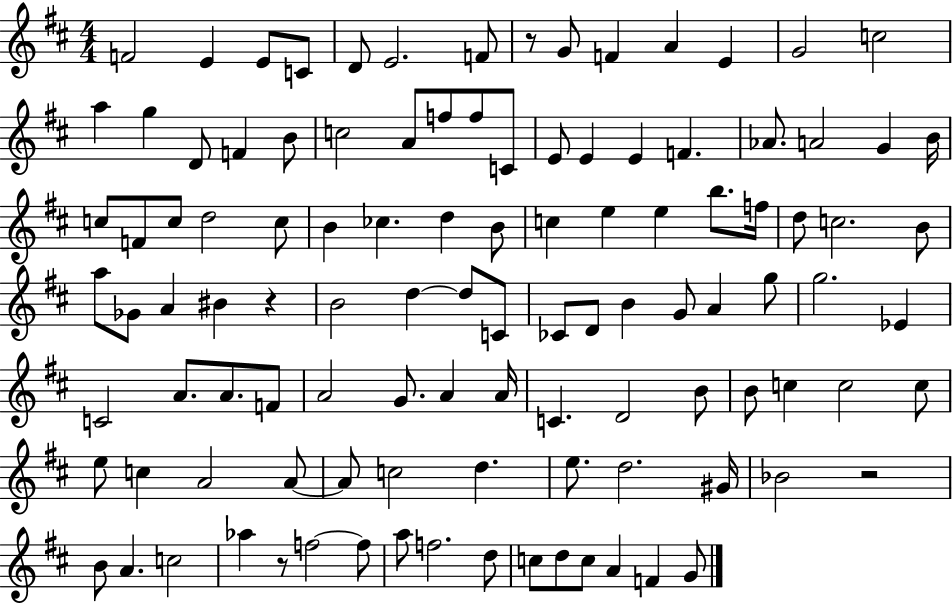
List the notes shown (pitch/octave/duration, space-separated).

F4/h E4/q E4/e C4/e D4/e E4/h. F4/e R/e G4/e F4/q A4/q E4/q G4/h C5/h A5/q G5/q D4/e F4/q B4/e C5/h A4/e F5/e F5/e C4/e E4/e E4/q E4/q F4/q. Ab4/e. A4/h G4/q B4/s C5/e F4/e C5/e D5/h C5/e B4/q Cb5/q. D5/q B4/e C5/q E5/q E5/q B5/e. F5/s D5/e C5/h. B4/e A5/e Gb4/e A4/q B#4/q R/q B4/h D5/q D5/e C4/e Cb4/e D4/e B4/q G4/e A4/q G5/e G5/h. Eb4/q C4/h A4/e. A4/e. F4/e A4/h G4/e. A4/q A4/s C4/q. D4/h B4/e B4/e C5/q C5/h C5/e E5/e C5/q A4/h A4/e A4/e C5/h D5/q. E5/e. D5/h. G#4/s Bb4/h R/h B4/e A4/q. C5/h Ab5/q R/e F5/h F5/e A5/e F5/h. D5/e C5/e D5/e C5/e A4/q F4/q G4/e